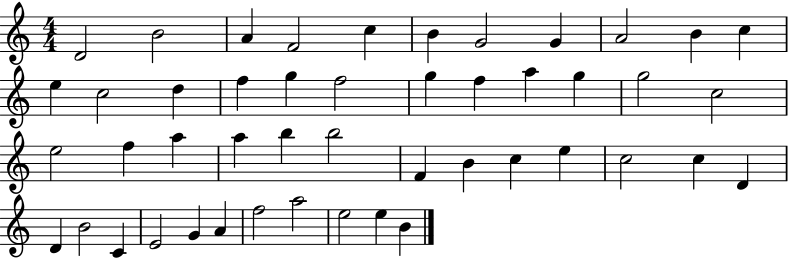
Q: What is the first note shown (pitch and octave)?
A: D4